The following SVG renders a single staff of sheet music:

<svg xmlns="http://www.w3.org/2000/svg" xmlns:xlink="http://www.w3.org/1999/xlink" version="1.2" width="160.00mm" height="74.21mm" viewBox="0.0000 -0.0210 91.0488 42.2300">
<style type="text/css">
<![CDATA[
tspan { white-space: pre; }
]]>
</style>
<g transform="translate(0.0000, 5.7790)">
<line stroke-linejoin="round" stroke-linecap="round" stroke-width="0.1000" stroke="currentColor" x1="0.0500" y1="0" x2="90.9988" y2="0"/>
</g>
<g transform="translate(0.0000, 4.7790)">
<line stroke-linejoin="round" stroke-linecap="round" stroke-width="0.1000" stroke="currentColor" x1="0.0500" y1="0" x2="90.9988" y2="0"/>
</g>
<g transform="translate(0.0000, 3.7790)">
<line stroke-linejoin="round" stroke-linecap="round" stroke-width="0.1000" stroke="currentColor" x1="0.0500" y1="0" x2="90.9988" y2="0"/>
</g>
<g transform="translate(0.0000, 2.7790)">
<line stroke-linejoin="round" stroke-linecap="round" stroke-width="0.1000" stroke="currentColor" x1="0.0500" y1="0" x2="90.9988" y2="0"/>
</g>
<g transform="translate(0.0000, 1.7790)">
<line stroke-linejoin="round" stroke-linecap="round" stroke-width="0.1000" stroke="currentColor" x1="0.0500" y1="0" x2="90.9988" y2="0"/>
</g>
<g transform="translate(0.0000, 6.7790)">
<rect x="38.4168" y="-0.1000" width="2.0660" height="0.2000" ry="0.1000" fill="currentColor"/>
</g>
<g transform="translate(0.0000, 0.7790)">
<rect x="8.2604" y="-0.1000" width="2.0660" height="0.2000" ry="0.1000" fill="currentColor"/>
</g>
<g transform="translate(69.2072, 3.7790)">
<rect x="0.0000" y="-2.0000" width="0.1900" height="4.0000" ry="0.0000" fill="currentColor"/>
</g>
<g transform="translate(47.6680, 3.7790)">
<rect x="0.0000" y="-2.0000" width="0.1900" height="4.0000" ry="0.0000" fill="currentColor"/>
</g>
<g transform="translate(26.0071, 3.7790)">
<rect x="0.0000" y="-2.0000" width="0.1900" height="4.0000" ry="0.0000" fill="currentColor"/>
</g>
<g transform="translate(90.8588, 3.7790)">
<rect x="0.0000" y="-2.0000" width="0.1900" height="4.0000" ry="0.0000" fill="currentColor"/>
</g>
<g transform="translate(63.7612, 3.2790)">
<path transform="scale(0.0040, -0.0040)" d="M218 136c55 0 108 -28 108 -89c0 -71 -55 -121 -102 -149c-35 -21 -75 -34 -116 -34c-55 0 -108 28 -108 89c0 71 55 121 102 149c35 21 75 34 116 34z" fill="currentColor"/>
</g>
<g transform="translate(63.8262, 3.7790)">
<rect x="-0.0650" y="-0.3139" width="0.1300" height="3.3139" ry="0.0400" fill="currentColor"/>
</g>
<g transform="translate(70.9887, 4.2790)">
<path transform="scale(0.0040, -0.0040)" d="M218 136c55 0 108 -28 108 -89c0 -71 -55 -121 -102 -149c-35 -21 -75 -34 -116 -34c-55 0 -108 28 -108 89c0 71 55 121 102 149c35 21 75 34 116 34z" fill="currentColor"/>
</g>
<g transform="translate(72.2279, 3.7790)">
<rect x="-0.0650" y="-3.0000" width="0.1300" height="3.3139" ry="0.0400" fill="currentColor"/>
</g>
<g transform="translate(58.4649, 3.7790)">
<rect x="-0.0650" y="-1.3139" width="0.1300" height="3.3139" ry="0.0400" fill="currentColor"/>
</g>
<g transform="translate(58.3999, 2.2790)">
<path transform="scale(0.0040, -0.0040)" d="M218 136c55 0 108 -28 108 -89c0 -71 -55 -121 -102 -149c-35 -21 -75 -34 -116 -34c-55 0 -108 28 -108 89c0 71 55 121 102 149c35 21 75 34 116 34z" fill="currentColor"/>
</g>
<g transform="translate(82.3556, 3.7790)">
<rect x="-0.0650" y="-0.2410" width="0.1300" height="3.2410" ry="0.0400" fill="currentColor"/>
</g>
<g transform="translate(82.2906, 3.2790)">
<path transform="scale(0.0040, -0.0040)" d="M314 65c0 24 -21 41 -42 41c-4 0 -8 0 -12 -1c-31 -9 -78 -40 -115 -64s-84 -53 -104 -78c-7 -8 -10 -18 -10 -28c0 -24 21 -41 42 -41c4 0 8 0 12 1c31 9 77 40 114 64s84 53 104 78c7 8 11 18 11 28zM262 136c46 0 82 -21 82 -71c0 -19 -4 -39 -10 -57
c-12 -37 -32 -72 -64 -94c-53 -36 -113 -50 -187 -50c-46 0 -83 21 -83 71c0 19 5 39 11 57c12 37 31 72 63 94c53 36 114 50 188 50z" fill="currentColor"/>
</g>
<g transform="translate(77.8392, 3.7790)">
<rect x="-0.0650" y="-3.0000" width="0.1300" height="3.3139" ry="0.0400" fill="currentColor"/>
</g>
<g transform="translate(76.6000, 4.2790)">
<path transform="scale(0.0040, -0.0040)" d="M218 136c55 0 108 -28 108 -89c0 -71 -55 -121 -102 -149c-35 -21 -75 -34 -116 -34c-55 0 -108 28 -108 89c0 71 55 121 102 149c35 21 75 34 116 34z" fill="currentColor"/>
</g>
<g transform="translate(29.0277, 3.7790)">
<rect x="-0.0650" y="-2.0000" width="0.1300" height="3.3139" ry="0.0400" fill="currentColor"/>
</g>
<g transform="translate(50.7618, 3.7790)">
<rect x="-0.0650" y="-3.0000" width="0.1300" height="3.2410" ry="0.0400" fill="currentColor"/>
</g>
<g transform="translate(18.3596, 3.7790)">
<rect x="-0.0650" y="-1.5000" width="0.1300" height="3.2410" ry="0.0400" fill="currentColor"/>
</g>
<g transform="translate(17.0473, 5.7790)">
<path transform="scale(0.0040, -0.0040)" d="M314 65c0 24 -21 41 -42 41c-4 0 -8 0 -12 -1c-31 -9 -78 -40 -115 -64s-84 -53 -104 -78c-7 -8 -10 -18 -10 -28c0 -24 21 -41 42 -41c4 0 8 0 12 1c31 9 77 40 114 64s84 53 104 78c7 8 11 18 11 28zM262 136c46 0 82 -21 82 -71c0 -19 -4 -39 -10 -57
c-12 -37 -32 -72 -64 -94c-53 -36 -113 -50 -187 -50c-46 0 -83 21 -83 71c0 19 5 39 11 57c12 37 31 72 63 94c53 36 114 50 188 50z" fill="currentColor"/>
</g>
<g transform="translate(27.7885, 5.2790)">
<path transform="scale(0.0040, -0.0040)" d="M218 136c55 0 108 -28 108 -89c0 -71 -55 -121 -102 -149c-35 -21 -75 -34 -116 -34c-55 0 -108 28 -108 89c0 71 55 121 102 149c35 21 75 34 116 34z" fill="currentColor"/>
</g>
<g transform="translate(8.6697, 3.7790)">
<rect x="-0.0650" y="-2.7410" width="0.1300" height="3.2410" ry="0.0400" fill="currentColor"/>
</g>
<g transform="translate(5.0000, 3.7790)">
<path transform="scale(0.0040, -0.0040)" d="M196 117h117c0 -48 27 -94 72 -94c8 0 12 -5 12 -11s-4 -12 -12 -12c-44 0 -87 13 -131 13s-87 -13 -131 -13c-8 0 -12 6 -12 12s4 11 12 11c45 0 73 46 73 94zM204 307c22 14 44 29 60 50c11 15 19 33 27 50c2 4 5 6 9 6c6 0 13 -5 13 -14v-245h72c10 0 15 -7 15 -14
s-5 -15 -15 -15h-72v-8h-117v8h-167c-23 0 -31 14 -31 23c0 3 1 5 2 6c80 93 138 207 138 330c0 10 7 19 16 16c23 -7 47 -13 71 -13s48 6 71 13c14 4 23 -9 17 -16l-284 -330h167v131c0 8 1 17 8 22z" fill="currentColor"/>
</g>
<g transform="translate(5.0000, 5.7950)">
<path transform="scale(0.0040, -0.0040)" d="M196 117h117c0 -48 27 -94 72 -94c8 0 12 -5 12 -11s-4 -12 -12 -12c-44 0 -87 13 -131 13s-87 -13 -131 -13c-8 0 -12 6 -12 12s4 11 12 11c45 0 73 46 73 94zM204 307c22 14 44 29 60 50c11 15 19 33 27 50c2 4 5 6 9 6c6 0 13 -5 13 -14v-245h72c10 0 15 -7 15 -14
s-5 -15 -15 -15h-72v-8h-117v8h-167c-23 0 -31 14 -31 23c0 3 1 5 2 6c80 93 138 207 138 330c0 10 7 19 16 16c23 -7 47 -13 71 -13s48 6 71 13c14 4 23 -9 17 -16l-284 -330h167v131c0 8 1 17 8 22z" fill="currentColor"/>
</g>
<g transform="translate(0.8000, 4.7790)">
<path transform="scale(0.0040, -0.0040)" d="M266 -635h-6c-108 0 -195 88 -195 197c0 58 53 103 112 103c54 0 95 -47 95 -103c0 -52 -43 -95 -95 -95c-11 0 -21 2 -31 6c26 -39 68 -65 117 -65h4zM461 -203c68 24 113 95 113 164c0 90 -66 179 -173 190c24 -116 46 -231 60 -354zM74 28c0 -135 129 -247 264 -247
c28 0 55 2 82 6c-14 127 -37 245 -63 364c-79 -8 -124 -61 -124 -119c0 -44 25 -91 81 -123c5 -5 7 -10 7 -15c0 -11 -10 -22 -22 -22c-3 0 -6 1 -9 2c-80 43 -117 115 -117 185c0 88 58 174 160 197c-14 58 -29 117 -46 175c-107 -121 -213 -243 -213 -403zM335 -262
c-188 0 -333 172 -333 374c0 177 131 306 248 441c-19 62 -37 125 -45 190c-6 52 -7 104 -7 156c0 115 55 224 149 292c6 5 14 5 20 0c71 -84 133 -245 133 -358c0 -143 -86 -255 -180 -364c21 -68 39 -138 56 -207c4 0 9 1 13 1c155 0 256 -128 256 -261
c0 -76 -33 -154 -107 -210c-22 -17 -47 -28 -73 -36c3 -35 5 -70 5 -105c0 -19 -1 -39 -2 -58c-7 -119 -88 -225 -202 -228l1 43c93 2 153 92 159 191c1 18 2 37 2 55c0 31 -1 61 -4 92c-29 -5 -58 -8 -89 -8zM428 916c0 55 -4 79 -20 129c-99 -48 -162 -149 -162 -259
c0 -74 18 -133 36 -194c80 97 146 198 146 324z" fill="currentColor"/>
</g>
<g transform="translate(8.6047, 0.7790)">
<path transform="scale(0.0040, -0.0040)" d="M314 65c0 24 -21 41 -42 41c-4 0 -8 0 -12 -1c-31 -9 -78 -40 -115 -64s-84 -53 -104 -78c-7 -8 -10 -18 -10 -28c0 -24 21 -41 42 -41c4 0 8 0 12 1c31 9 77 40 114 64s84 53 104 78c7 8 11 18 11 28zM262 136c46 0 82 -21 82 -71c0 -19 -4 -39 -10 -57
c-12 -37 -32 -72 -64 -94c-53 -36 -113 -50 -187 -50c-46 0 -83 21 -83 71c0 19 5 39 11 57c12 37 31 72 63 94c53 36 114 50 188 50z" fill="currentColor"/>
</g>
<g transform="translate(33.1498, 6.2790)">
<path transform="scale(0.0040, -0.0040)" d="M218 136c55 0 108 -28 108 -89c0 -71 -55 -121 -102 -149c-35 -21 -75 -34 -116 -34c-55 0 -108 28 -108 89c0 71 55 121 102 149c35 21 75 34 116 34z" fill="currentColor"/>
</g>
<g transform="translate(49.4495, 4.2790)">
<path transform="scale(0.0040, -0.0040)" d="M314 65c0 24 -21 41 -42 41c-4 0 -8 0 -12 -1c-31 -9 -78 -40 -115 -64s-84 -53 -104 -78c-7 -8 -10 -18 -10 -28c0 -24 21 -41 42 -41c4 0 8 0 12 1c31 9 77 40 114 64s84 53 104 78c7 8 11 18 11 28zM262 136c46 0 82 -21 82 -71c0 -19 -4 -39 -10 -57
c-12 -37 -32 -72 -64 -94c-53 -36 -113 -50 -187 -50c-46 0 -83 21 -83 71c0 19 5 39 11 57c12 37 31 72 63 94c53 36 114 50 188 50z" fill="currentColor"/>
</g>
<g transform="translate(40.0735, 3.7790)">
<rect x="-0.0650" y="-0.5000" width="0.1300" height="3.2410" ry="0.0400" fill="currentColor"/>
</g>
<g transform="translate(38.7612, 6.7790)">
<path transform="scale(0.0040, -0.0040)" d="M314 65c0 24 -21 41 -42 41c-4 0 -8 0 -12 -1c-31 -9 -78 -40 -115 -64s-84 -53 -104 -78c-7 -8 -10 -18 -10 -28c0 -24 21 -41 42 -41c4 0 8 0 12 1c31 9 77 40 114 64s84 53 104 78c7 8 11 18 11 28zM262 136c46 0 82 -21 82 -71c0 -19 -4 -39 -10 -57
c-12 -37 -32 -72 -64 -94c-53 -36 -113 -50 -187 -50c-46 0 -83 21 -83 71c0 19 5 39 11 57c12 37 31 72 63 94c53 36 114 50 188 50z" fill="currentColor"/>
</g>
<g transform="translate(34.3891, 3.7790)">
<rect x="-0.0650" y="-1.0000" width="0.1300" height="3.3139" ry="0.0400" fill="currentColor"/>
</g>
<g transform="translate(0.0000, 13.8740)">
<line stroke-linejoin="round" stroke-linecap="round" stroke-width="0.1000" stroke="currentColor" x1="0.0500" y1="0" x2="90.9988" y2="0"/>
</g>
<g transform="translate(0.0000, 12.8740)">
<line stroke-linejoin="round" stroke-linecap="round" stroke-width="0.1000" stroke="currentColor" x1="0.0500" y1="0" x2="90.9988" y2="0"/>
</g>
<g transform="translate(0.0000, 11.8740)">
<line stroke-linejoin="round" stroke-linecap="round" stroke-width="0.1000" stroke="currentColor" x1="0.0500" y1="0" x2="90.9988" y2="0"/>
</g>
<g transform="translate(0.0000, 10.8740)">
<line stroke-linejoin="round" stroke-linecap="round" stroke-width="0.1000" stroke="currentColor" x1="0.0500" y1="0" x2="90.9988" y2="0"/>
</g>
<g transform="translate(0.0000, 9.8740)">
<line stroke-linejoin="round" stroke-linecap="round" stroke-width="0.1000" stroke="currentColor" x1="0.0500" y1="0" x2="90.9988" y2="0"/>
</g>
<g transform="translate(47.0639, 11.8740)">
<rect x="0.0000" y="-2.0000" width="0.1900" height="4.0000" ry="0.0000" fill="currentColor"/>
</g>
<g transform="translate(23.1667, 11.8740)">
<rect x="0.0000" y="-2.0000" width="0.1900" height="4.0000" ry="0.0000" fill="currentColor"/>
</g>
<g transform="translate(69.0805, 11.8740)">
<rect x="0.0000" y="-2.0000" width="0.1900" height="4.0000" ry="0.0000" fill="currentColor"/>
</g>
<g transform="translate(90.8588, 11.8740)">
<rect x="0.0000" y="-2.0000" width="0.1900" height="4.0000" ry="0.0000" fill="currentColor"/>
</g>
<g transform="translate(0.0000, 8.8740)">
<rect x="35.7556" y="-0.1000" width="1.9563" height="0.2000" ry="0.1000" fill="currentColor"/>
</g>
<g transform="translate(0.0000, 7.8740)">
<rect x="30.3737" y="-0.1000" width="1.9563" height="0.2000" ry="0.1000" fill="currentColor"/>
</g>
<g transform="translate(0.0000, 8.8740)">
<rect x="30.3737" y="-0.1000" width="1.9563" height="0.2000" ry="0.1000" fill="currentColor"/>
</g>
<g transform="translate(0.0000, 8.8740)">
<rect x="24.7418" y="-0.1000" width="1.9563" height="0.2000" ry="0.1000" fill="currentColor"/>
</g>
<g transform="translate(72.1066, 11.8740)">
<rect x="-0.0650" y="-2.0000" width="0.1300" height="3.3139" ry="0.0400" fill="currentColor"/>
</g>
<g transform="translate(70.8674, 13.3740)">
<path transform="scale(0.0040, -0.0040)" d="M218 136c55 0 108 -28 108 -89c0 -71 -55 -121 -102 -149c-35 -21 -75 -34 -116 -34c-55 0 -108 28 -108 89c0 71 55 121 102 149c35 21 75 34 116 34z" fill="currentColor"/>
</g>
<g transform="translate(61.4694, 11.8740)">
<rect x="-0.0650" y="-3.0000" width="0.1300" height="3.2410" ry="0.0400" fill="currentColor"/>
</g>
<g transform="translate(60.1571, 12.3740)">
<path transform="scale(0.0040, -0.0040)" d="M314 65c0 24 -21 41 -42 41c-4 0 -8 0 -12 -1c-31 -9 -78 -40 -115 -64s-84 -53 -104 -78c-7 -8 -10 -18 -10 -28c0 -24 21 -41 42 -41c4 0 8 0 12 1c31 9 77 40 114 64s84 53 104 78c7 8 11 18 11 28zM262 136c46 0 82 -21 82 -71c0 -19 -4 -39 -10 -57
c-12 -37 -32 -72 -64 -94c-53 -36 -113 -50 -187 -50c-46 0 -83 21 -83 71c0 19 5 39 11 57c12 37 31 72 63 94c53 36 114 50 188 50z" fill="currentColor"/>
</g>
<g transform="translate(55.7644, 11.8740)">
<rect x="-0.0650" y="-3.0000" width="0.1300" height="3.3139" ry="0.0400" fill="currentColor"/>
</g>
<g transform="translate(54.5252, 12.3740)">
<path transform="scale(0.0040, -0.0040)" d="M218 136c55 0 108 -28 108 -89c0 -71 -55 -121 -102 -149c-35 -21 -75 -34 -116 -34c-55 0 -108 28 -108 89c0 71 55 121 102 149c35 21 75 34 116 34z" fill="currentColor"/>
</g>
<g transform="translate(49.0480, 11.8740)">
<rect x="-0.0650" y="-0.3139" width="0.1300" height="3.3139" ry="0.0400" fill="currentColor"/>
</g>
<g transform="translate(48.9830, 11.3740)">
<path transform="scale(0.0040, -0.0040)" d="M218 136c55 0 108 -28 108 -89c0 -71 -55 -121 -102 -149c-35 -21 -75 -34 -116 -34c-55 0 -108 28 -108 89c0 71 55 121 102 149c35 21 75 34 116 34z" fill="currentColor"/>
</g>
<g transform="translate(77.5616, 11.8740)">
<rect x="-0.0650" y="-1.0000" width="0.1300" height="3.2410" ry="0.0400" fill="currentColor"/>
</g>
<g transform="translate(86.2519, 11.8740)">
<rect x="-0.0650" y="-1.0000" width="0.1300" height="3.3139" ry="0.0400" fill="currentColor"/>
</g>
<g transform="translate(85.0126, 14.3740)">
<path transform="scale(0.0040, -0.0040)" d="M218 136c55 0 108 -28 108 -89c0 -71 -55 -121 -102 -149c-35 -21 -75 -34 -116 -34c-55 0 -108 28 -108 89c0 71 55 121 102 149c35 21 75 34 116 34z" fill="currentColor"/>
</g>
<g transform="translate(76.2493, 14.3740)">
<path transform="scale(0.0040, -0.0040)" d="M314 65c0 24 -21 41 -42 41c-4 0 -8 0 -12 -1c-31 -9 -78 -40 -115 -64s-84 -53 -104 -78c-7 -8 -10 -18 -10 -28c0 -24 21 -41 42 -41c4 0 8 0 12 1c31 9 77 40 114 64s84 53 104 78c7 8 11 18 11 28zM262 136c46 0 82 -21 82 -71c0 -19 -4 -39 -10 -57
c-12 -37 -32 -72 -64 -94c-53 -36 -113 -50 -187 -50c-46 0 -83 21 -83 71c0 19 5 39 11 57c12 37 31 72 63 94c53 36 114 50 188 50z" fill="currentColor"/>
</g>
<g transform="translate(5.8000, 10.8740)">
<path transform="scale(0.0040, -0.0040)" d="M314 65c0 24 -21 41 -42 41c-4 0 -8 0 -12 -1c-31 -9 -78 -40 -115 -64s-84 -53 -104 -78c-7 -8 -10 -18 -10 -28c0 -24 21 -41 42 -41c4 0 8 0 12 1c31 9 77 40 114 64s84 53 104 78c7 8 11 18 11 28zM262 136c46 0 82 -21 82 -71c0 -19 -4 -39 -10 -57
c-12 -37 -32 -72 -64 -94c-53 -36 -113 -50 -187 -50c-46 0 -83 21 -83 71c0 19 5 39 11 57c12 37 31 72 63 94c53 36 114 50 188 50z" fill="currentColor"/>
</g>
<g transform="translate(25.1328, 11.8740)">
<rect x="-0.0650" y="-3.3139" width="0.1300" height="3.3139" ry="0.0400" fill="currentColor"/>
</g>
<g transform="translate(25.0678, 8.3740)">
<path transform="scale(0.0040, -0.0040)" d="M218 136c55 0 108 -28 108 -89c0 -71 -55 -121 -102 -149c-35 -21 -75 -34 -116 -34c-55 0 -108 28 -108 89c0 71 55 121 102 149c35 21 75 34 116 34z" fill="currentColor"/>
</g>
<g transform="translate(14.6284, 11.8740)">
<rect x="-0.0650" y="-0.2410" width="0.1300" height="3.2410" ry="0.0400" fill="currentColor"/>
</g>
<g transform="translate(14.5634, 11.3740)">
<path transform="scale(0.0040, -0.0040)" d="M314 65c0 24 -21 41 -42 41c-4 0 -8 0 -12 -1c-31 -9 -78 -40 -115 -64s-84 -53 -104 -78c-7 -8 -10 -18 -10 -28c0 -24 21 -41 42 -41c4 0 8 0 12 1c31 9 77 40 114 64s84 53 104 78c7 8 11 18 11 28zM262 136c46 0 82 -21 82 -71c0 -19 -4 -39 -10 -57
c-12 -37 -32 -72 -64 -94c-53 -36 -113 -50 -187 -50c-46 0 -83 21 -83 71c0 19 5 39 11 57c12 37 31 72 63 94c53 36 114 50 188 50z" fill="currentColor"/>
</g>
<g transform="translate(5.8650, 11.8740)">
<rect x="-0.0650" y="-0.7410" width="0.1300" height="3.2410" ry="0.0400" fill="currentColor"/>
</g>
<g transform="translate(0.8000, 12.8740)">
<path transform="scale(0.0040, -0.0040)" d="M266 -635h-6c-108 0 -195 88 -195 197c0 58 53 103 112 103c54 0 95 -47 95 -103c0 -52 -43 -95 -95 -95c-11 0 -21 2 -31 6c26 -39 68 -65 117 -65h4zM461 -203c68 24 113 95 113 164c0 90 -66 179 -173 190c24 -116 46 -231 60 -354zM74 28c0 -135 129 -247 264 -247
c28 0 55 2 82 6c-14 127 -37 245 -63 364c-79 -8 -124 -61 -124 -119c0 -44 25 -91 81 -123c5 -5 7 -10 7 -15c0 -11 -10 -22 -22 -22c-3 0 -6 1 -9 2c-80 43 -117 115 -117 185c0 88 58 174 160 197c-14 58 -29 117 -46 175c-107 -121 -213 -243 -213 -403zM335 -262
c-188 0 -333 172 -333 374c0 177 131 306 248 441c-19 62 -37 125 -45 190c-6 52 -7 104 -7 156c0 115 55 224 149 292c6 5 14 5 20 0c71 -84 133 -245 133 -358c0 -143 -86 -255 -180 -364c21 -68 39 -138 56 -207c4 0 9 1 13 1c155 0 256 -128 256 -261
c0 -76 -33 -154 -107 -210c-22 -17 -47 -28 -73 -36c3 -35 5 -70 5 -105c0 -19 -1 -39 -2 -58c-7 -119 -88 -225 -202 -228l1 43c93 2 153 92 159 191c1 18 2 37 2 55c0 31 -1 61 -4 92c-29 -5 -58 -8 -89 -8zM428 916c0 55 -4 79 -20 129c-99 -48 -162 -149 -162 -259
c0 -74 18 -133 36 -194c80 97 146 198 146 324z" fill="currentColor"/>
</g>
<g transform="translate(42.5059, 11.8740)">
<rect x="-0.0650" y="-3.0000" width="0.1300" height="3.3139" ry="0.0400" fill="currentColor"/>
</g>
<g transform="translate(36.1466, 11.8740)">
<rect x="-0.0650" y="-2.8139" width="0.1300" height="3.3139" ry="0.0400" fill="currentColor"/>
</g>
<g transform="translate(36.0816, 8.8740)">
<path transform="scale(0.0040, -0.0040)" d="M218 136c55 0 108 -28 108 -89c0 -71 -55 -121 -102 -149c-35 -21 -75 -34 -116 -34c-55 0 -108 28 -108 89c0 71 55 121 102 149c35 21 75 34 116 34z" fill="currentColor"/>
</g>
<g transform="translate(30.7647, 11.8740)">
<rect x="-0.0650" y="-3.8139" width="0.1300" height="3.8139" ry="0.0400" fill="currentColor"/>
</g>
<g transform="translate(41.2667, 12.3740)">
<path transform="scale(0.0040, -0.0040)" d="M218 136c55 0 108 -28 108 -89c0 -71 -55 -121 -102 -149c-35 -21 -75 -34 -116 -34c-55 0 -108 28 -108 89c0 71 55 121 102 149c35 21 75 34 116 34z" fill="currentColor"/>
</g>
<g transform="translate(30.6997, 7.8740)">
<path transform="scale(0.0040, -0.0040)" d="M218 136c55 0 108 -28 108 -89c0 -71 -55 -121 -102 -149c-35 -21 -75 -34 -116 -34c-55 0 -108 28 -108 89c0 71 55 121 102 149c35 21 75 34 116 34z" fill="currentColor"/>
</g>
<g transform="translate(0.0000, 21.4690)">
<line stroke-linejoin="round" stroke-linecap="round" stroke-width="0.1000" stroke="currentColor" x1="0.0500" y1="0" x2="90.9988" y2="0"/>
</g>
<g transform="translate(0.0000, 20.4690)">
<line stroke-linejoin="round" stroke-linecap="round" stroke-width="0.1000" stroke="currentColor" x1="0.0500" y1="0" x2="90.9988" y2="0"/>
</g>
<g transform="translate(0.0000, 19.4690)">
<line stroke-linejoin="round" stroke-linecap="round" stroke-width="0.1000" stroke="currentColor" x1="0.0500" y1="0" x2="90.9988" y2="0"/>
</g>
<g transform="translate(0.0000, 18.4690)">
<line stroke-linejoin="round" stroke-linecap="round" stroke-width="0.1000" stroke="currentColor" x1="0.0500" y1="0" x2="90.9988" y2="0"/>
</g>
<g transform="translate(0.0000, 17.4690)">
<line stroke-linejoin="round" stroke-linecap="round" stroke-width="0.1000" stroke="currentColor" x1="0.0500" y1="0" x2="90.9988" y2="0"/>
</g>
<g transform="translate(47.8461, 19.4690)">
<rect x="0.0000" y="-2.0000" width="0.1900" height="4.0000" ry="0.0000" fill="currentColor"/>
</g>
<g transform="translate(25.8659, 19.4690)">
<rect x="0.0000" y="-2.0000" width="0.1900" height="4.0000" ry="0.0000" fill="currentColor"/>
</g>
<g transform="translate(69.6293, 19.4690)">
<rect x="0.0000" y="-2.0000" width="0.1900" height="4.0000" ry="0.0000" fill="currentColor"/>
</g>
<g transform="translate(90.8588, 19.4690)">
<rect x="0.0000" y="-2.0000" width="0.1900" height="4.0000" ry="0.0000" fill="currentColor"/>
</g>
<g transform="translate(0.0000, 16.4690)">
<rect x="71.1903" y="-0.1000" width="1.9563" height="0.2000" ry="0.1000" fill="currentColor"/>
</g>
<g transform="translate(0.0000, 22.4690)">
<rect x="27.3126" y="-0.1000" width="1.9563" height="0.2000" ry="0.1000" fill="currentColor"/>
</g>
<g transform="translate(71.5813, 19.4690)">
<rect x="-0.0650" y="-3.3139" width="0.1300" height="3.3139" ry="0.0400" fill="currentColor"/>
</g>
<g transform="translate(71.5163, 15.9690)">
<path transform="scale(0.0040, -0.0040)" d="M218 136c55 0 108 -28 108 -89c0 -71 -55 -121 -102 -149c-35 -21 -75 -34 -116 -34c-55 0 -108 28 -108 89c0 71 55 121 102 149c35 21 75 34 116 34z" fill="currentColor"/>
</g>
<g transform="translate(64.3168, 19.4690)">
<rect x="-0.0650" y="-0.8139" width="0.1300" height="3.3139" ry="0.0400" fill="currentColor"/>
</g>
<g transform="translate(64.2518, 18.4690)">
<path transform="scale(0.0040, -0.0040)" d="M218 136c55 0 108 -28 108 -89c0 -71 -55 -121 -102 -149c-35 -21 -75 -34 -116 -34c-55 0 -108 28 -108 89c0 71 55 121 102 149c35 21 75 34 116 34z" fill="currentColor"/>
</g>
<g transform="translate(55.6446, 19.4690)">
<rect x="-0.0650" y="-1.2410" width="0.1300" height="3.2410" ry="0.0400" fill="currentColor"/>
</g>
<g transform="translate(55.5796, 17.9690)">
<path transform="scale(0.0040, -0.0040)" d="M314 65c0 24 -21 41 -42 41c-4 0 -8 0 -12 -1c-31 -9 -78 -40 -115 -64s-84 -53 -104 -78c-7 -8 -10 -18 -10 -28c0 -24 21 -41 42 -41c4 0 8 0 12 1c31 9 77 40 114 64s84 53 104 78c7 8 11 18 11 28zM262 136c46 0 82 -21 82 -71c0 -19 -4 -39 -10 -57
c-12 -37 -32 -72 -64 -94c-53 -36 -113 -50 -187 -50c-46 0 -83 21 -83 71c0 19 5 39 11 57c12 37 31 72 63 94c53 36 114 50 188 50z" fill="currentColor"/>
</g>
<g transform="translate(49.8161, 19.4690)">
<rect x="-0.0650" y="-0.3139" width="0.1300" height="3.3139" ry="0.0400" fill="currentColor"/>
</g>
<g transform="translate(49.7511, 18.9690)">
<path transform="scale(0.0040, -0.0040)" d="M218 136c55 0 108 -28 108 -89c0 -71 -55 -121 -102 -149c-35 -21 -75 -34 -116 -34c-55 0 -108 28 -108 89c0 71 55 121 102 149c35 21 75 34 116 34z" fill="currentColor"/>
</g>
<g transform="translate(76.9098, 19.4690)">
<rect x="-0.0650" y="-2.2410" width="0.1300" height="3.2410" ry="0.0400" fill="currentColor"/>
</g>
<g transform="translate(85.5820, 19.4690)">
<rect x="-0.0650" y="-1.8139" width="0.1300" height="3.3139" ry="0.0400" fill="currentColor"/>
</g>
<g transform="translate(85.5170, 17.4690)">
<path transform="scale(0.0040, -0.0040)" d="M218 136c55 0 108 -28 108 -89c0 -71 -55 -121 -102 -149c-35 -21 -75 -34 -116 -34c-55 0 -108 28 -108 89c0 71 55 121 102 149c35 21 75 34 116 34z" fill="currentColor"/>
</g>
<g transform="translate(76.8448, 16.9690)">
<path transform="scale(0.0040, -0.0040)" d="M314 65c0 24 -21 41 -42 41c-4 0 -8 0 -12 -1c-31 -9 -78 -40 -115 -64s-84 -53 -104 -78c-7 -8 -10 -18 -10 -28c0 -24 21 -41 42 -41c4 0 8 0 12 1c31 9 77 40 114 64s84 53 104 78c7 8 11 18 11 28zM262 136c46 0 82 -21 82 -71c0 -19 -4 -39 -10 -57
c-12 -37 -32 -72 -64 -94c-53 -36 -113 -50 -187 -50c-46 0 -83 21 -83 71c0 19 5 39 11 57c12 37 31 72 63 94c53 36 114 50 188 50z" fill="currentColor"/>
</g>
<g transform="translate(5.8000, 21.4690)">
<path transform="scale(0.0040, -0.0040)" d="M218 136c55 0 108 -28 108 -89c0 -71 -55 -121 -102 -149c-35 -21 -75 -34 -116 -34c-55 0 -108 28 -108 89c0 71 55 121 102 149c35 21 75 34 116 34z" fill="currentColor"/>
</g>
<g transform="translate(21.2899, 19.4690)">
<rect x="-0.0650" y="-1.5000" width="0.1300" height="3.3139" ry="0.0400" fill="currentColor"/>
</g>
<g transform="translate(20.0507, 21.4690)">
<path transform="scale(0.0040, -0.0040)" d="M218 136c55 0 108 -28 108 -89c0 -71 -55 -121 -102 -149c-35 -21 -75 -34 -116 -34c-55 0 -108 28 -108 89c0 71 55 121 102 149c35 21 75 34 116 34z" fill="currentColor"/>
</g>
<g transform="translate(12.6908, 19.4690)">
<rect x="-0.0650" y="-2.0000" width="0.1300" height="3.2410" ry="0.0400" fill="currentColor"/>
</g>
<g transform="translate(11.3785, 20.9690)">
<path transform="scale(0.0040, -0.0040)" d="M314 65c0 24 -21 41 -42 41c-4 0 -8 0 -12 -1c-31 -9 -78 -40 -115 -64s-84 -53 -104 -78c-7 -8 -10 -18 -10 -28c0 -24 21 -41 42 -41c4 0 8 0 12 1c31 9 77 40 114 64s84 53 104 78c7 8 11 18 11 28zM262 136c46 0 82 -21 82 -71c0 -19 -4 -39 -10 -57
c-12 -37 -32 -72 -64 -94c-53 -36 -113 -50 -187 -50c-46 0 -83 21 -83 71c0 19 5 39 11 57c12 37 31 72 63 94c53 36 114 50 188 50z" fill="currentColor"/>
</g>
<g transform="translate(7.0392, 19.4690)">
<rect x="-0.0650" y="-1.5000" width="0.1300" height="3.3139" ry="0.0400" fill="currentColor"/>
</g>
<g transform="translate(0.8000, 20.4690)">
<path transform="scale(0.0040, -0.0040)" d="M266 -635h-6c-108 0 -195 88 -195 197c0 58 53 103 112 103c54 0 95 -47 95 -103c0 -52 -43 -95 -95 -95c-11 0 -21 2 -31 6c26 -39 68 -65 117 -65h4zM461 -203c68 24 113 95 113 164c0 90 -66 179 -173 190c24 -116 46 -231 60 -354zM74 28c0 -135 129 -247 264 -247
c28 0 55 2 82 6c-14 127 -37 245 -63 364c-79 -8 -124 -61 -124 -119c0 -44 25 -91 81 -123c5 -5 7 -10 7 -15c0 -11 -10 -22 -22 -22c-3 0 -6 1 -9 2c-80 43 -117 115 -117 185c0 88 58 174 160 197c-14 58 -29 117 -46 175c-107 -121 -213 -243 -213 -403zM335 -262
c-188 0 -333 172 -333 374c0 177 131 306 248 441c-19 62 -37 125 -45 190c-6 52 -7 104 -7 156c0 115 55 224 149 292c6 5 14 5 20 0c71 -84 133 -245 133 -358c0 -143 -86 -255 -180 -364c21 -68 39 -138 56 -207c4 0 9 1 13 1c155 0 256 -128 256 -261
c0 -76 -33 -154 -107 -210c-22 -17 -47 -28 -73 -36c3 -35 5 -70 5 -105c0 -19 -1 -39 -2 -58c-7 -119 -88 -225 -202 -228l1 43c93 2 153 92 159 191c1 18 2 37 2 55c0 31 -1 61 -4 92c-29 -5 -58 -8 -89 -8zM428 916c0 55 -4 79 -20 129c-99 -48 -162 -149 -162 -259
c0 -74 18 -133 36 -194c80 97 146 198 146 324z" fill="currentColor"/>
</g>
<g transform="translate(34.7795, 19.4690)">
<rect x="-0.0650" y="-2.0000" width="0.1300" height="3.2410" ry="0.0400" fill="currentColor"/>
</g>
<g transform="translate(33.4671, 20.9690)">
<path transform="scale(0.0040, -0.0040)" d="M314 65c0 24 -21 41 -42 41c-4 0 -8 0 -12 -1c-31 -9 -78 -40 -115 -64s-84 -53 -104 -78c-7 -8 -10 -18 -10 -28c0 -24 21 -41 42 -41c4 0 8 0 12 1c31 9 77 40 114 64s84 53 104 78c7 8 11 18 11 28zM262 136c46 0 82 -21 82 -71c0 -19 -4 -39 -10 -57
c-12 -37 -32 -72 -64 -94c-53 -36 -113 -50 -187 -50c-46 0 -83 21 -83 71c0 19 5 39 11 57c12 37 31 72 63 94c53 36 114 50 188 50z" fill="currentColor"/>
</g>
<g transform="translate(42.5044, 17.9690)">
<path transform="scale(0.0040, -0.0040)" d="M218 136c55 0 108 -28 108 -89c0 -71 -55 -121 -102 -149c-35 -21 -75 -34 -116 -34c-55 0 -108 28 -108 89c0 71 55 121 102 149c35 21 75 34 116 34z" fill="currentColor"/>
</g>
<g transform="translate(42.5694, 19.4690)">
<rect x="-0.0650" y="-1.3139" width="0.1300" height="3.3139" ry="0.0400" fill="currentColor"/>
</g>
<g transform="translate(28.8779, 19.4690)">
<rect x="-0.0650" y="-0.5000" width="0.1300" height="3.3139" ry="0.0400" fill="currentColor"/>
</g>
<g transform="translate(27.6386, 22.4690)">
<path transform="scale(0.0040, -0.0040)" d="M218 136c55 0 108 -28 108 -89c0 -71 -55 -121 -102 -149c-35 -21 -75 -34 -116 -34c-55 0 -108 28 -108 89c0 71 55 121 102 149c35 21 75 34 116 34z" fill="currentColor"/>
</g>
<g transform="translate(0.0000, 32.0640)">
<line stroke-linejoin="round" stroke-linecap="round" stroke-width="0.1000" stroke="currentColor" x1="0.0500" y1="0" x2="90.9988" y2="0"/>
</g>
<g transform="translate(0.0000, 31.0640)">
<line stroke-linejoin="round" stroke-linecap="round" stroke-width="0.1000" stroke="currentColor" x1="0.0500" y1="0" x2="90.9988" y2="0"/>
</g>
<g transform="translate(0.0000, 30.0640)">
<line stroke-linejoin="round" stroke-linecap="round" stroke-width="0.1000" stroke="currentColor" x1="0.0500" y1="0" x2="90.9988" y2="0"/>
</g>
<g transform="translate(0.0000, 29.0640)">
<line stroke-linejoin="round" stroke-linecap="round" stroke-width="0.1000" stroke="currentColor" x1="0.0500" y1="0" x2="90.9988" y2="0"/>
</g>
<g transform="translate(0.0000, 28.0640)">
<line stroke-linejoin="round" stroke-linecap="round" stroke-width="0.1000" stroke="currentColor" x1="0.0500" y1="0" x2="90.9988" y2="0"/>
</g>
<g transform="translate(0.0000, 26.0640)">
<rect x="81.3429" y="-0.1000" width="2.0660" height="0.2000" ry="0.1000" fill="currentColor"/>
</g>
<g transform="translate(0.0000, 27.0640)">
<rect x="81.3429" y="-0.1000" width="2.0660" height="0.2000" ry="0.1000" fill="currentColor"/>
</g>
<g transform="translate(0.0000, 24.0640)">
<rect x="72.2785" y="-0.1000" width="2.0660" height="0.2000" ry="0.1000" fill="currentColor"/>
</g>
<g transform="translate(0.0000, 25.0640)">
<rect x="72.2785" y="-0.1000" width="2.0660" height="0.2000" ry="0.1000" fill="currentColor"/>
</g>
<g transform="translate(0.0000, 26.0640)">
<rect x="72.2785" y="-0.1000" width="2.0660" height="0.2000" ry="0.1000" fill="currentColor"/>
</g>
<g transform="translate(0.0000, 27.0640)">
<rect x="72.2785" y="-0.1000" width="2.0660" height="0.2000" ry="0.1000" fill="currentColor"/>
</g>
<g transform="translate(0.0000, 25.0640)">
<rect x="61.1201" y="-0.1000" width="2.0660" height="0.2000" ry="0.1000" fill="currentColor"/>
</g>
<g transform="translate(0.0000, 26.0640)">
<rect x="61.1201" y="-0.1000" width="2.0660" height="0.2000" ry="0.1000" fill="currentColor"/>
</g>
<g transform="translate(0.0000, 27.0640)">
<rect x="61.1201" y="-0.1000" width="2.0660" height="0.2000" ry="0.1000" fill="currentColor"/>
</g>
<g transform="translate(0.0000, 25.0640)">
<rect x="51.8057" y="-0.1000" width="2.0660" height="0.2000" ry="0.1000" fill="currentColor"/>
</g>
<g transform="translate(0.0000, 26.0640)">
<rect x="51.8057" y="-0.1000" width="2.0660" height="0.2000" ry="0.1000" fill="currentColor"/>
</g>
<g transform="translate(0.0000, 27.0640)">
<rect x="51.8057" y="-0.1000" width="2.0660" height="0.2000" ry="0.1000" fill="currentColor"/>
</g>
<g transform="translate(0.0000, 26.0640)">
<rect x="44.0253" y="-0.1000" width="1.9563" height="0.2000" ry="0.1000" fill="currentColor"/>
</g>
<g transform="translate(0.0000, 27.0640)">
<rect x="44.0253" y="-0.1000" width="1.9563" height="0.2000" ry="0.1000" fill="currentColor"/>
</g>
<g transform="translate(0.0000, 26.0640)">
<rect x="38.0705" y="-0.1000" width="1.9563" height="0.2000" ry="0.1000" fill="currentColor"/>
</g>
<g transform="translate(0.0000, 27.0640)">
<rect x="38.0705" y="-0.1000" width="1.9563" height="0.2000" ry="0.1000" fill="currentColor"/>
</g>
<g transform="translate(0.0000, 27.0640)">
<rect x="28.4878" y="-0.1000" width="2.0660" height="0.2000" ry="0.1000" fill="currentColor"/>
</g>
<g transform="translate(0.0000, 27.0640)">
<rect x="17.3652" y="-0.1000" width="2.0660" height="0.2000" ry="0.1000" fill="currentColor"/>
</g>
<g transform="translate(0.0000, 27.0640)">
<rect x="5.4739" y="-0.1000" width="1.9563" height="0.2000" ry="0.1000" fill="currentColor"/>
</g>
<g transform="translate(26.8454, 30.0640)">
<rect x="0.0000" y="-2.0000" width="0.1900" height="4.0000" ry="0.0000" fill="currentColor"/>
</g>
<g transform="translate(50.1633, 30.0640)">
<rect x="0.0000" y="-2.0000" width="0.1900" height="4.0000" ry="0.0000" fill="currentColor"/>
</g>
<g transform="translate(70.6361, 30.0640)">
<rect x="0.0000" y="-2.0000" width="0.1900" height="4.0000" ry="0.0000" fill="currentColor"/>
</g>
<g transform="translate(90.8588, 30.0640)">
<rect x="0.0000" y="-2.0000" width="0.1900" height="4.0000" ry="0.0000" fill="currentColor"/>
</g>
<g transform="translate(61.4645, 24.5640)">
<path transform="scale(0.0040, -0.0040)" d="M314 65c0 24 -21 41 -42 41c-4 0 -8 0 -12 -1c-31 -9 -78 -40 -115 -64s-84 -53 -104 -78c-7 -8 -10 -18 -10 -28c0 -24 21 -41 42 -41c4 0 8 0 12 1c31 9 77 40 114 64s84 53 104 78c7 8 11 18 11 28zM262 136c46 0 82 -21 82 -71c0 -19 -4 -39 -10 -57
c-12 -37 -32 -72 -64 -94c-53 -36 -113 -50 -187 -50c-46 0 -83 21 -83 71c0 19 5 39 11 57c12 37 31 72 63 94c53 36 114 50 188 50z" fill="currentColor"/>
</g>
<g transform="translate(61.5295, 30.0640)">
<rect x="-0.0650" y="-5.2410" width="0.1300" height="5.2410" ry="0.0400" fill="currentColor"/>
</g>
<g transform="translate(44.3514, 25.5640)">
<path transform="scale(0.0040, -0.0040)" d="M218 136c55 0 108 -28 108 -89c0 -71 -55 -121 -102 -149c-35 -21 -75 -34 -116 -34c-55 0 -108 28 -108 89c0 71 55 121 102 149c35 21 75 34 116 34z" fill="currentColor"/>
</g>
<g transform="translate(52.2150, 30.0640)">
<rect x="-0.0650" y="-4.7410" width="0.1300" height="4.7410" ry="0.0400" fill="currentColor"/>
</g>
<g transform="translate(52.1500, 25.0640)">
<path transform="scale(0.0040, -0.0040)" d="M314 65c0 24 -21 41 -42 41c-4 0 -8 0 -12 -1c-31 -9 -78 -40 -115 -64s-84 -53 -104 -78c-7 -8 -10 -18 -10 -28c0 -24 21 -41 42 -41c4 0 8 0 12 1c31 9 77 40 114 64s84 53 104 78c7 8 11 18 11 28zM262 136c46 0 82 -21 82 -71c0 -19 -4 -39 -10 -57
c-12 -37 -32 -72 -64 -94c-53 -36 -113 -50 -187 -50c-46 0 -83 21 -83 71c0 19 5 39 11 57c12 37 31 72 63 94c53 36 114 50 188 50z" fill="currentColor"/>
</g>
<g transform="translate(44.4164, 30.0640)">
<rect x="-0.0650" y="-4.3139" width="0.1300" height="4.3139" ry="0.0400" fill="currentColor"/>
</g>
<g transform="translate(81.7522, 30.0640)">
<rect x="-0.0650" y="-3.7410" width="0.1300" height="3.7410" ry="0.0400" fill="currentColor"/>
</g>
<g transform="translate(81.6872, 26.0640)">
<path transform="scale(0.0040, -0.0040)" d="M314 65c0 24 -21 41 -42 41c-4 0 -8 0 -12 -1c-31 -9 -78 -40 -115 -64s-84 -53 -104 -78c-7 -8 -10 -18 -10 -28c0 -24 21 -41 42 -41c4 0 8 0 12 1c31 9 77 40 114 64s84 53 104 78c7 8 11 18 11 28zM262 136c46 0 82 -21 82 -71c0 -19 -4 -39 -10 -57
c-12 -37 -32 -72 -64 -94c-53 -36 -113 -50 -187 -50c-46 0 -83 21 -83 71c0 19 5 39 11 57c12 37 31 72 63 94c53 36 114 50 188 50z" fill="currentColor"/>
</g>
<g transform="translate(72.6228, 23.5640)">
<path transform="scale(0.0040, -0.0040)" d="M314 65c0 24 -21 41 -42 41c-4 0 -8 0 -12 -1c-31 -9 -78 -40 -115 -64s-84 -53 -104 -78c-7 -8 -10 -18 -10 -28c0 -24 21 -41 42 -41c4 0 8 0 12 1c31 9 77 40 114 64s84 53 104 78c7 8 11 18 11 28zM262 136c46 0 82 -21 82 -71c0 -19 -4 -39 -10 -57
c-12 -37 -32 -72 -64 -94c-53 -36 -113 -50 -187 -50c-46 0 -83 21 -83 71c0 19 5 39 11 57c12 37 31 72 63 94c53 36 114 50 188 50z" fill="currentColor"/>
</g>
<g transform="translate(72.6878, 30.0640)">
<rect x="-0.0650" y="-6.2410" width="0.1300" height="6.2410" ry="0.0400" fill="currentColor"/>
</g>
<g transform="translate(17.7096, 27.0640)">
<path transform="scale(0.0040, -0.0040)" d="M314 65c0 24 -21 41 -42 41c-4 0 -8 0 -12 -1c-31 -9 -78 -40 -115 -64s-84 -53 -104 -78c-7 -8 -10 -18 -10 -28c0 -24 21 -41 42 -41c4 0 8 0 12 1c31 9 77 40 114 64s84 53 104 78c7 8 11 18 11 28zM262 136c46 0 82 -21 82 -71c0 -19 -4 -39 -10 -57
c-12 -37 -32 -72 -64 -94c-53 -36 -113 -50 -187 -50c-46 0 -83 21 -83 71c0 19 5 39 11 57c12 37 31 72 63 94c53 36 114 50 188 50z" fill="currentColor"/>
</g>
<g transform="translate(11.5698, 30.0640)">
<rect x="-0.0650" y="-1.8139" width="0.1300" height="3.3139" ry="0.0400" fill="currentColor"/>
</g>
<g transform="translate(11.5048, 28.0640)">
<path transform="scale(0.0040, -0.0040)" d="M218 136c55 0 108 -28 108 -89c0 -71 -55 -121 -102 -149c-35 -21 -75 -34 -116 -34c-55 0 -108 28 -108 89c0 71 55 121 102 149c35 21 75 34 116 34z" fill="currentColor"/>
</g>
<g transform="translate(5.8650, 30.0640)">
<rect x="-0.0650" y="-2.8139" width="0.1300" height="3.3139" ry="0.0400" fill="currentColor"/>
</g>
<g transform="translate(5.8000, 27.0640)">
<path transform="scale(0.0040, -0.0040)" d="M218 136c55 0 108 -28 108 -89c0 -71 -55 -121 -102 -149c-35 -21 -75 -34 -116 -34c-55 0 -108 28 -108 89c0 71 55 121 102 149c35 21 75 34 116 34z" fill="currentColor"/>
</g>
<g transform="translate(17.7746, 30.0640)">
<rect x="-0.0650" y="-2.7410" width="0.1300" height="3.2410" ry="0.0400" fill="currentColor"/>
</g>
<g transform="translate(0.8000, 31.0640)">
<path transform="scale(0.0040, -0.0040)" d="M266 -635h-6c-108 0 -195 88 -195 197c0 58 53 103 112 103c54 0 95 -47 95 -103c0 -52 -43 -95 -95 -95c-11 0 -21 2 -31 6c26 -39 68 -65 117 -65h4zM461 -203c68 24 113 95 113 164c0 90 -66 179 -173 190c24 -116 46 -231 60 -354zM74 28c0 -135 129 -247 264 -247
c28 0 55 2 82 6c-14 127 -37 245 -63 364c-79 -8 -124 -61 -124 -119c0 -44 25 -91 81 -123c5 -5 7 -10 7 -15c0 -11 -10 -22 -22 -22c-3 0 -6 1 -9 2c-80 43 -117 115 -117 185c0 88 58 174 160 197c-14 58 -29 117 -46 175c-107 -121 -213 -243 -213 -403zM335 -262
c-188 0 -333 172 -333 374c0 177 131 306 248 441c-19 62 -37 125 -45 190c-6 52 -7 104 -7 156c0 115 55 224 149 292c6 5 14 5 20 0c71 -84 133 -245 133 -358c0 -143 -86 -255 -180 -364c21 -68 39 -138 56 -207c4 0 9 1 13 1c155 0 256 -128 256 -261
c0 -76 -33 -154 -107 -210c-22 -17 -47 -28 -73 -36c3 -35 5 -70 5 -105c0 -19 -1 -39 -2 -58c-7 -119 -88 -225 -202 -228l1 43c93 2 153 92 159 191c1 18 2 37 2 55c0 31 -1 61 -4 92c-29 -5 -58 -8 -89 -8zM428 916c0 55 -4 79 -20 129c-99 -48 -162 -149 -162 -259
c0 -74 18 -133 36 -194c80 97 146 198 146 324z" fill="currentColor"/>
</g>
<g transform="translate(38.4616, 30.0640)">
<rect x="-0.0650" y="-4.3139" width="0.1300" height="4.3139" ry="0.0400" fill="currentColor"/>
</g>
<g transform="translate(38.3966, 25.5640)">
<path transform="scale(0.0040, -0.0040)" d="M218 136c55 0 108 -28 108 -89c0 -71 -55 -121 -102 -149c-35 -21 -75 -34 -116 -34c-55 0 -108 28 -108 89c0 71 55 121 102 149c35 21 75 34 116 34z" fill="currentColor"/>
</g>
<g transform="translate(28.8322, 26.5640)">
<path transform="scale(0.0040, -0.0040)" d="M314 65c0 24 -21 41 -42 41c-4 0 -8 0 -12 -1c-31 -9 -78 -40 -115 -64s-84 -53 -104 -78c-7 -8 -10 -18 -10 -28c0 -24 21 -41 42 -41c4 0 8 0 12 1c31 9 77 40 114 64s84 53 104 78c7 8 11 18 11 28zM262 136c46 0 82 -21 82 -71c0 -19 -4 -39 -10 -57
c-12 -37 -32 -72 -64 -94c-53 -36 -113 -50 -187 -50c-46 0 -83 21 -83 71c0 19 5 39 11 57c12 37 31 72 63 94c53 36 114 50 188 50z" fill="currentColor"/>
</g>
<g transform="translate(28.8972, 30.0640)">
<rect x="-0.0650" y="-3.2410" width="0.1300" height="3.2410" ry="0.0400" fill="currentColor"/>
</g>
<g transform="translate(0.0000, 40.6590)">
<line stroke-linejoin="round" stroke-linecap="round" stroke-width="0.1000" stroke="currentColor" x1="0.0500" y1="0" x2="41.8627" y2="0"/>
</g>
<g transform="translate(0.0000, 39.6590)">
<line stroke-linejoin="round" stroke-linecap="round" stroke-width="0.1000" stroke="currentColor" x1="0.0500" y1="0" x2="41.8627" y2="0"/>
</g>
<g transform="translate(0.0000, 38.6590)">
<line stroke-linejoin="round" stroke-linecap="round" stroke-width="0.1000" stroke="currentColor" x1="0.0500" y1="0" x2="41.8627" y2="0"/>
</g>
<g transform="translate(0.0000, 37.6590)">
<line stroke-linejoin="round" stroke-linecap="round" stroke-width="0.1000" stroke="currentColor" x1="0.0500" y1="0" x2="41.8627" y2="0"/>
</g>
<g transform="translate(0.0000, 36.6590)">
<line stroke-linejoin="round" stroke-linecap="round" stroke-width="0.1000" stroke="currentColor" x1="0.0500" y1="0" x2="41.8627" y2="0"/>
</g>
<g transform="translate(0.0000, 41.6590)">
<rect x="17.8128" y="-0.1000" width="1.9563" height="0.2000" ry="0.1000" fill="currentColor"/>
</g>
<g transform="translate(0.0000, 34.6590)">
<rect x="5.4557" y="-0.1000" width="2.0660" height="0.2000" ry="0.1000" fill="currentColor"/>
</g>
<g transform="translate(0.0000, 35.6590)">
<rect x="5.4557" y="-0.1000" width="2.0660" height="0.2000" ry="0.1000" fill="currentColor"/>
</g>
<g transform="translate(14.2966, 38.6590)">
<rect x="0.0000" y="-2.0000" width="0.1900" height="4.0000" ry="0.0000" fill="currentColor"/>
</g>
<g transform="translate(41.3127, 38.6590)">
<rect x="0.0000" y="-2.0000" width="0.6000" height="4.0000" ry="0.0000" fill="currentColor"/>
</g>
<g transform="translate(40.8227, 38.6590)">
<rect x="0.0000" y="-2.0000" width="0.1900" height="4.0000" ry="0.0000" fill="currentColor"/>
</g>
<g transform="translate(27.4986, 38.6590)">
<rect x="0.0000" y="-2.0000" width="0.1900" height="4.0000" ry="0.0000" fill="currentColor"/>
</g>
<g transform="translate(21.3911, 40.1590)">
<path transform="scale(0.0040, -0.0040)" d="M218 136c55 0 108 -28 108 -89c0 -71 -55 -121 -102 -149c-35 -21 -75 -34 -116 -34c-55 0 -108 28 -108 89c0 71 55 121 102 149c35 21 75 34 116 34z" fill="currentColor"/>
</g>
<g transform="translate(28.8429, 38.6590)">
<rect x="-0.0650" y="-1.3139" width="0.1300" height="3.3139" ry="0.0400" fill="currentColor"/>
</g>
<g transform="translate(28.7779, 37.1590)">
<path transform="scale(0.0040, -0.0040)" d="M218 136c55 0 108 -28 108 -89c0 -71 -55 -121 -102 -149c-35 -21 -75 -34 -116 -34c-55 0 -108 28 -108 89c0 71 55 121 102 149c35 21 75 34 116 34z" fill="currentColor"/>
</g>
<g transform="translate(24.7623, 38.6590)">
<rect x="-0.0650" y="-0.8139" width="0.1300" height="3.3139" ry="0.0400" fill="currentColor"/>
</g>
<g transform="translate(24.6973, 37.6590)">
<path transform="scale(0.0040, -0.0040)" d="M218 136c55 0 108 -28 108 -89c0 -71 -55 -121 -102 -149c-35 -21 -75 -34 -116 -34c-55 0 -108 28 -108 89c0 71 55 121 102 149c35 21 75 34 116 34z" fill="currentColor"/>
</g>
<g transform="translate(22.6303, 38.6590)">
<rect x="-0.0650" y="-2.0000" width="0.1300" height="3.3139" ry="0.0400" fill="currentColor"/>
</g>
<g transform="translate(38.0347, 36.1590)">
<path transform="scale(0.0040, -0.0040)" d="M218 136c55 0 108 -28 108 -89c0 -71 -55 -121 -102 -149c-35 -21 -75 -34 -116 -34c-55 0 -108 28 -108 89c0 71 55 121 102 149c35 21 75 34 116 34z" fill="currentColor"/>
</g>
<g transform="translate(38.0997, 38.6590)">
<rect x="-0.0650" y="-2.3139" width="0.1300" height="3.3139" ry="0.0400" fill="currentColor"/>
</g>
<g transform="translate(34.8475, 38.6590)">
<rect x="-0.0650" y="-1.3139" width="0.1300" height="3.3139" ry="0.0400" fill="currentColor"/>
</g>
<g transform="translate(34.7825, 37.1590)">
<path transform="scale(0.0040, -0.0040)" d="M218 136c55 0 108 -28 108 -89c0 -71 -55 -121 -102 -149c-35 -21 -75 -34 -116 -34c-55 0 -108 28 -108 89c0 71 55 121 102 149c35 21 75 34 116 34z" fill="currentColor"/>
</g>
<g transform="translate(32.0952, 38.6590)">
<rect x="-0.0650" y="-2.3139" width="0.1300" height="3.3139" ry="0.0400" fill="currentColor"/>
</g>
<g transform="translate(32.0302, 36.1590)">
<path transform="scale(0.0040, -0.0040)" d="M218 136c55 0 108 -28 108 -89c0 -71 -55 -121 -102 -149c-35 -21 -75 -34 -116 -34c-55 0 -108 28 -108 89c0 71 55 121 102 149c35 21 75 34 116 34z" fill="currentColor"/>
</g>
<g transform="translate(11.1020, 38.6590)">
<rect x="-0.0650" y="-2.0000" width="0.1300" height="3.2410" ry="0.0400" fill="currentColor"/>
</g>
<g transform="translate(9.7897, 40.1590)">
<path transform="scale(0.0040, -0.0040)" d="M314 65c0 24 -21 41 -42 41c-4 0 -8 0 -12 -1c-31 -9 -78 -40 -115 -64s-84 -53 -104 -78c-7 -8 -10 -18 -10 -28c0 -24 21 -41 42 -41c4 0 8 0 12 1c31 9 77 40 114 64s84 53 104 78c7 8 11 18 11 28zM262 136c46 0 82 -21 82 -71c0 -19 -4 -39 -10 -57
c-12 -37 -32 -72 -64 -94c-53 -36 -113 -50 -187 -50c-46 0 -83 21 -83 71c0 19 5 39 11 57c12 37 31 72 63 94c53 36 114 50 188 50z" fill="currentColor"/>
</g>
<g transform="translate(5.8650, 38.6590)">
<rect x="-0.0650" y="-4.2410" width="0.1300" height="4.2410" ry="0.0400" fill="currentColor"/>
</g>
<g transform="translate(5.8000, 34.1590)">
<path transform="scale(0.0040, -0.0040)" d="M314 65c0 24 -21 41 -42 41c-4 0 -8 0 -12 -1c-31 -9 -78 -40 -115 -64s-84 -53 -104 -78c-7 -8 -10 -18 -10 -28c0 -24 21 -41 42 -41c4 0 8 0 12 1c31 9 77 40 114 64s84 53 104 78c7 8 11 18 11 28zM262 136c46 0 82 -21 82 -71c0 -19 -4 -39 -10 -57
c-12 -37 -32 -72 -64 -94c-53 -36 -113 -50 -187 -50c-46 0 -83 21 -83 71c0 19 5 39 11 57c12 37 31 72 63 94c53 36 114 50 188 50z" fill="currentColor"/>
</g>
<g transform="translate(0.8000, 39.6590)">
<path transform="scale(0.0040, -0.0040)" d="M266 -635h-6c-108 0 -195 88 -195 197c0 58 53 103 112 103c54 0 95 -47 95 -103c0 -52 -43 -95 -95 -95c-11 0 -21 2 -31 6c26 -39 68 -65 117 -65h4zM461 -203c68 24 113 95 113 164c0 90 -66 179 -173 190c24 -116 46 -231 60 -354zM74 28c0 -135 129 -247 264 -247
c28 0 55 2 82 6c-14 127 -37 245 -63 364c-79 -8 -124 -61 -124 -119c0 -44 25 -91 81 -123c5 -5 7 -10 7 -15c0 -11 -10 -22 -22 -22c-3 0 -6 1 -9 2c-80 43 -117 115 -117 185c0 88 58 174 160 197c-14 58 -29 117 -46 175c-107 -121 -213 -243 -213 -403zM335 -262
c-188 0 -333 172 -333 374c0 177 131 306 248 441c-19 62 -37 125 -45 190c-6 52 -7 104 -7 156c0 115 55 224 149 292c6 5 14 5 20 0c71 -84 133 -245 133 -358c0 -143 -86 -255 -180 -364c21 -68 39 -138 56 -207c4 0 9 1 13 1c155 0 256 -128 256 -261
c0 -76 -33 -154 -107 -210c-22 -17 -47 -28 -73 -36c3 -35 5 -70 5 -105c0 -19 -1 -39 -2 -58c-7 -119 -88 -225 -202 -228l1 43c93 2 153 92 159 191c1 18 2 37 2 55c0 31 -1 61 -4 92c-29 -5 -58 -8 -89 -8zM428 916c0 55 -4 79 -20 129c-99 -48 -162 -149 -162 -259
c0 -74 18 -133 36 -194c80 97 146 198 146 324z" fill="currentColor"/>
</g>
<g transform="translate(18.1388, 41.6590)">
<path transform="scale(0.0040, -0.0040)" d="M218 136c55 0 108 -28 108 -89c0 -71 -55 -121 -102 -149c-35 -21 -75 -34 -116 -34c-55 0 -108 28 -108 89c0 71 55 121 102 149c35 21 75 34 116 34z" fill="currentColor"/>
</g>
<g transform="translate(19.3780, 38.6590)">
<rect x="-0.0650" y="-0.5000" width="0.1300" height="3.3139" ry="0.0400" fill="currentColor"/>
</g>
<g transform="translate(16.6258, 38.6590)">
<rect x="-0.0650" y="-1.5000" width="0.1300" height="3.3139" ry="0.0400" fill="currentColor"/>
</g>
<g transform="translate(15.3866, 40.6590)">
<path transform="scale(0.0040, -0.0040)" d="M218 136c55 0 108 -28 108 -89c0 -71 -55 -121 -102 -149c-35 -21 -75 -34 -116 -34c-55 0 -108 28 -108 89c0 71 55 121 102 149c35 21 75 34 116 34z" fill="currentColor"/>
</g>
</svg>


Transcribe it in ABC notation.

X:1
T:
M:4/4
L:1/8
K:C
a4 E4 | F2 D2 C4 | A4 e2 c2 | A2 A2 c4 |
d4 c4 | b2 c'2 a2 A2 | c2 A2 A4 | F2 D4 D2 |
E2 F4 E2 | C2 F4 e2 | c2 e4 d2 | b2 g4 f2 |
a2 f2 a4 | b4 d'2 d'2 | e'4 f'4 | a'4 c'4 |
d'4 F4 | E2 C2 F2 d2 | e2 g2 e2 g2 |]